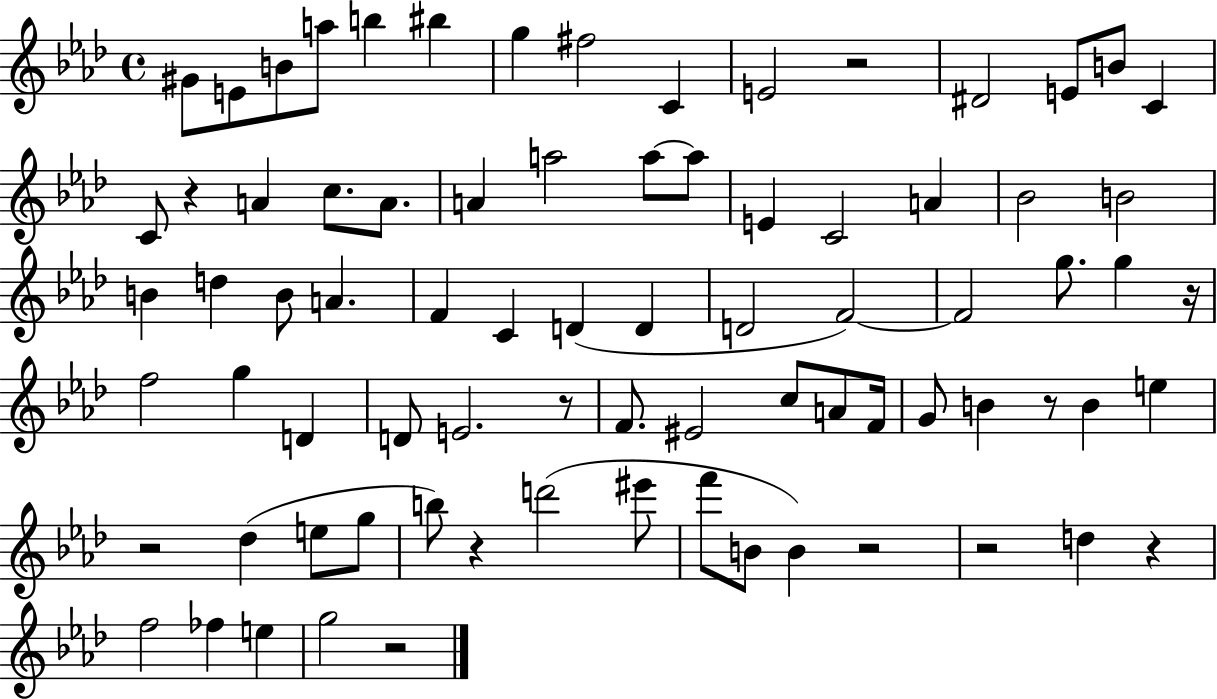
G#4/e E4/e B4/e A5/e B5/q B#5/q G5/q F#5/h C4/q E4/h R/h D#4/h E4/e B4/e C4/q C4/e R/q A4/q C5/e. A4/e. A4/q A5/h A5/e A5/e E4/q C4/h A4/q Bb4/h B4/h B4/q D5/q B4/e A4/q. F4/q C4/q D4/q D4/q D4/h F4/h F4/h G5/e. G5/q R/s F5/h G5/q D4/q D4/e E4/h. R/e F4/e. E#4/h C5/e A4/e F4/s G4/e B4/q R/e B4/q E5/q R/h Db5/q E5/e G5/e B5/e R/q D6/h E#6/e F6/e B4/e B4/q R/h R/h D5/q R/q F5/h Fb5/q E5/q G5/h R/h